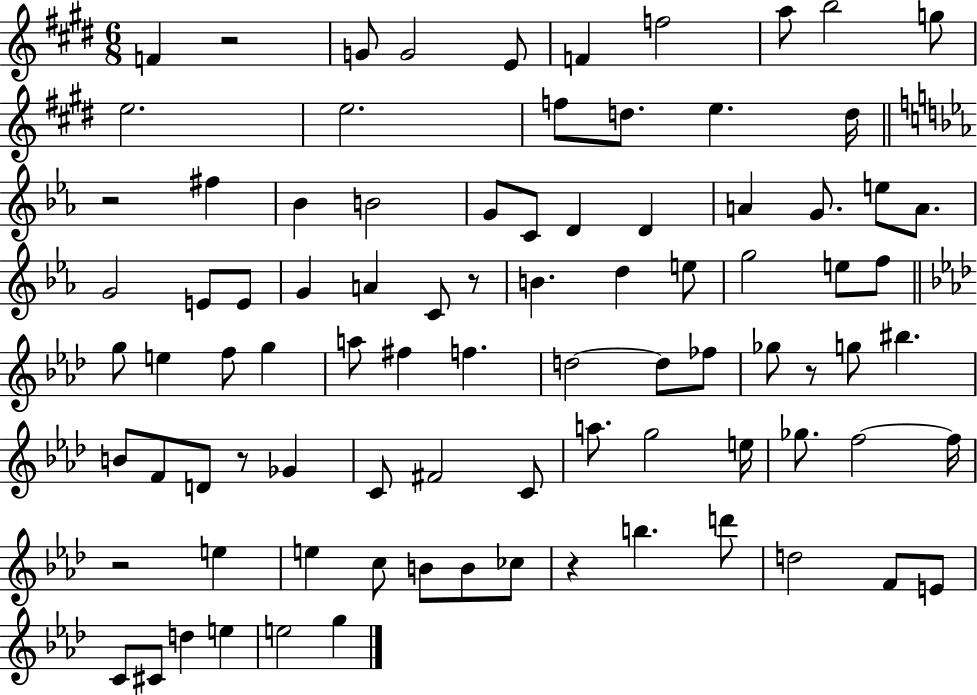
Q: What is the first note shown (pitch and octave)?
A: F4